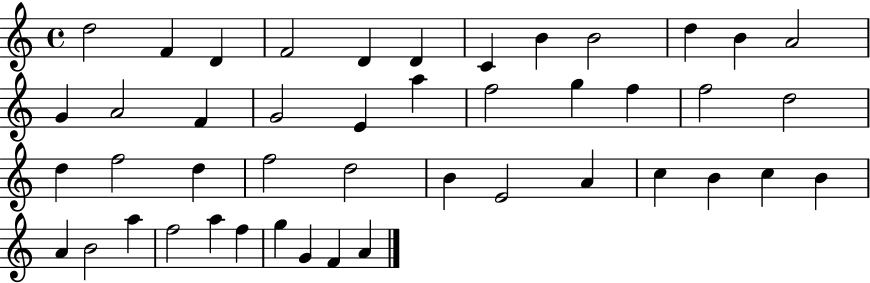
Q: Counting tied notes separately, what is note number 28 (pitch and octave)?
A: D5